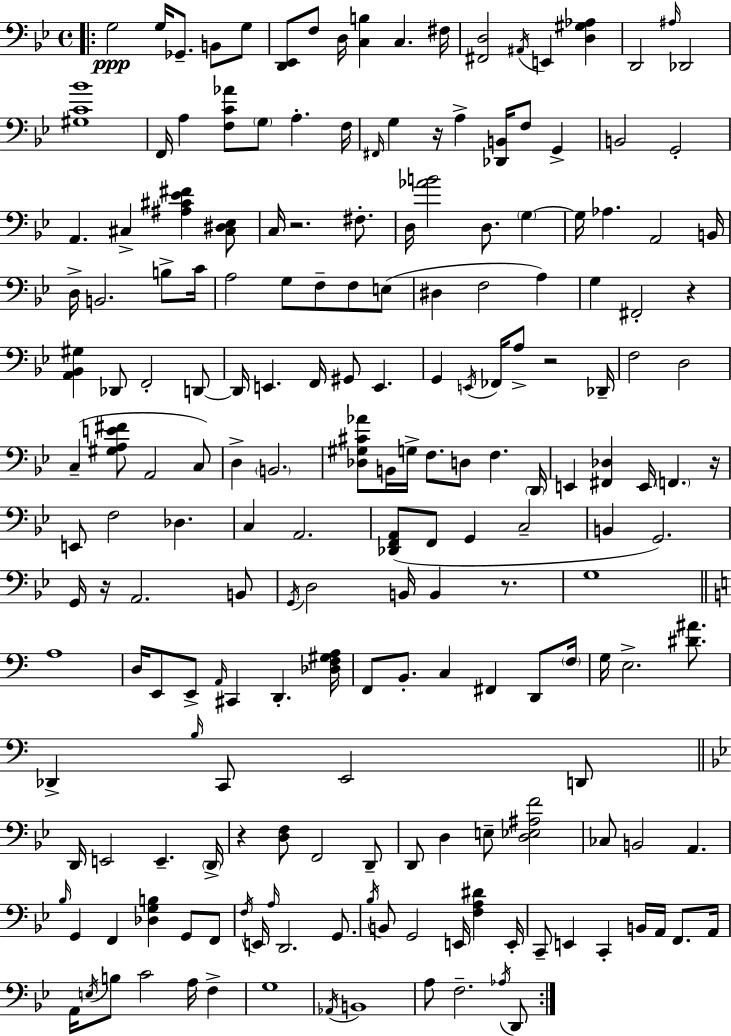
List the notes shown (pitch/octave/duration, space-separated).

G3/h G3/s Gb2/e. B2/e G3/e [D2,Eb2]/e F3/e D3/s [C3,B3]/q C3/q. F#3/s [F#2,D3]/h {A#2/s} E2/q [D3,G#3,Ab3]/q D2/h {A#3/s} Db2/h [G#3,C4,Bb4]/w F2/s A3/q [F3,C4,Ab4]/e G3/e A3/q. F3/s {F#2/s} G3/q R/s A3/q [Db2,B2]/s F3/e G2/q B2/h G2/h A2/q. C#3/q [A#3,C#4,Eb4,F#4]/q [C#3,D#3,Eb3]/e C3/s R/h. F#3/e. D3/s [Ab4,B4]/h D3/e. G3/q G3/s Ab3/q. A2/h B2/s D3/s B2/h. B3/e C4/s A3/h G3/e F3/e F3/e E3/e D#3/q F3/h A3/q G3/q F#2/h R/q [A2,Bb2,G#3]/q Db2/e F2/h D2/e D2/s E2/q. F2/s G#2/e E2/q. G2/q {E2/s} Fb2/s A3/e R/h Db2/s F3/h D3/h C3/q [G#3,A3,E4,F#4]/e A2/h C3/e D3/q B2/h. [Db3,G#3,C#4,Ab4]/e B2/s G3/s F3/e. D3/e F3/q. D2/s E2/q [F#2,Db3]/q E2/s F2/q. R/s E2/e F3/h Db3/q. C3/q A2/h. [Db2,F2,A2]/e F2/e G2/q C3/h B2/q G2/h. G2/s R/s A2/h. B2/e {G2/s} D3/h B2/s B2/q R/e. G3/w A3/w D3/s E2/e E2/e {A2/s} C#2/q D2/q. [Db3,F3,G#3,A3]/s F2/e B2/e. C3/q F#2/q D2/e F3/s G3/s E3/h. [D#4,A#4]/e. Db2/q {B3/s} C2/e E2/h D2/e D2/s E2/h E2/q. D2/s R/q [D3,F3]/e F2/h D2/e D2/e D3/q E3/e [D3,Eb3,A#3,F4]/h Cb3/e B2/h A2/q. {Bb3/s} G2/q F2/q [Db3,G3,B3]/q G2/e F2/e {F3/s} E2/s {A3/s} D2/h. G2/e. {Bb3/s} B2/e G2/h E2/s [F3,A3,D#4]/q E2/s C2/e E2/q C2/q B2/s A2/s F2/e. A2/s A2/s {E3/s} B3/e C4/h A3/s F3/q G3/w {Ab2/s} B2/w A3/e F3/h. {Ab3/s} D2/e